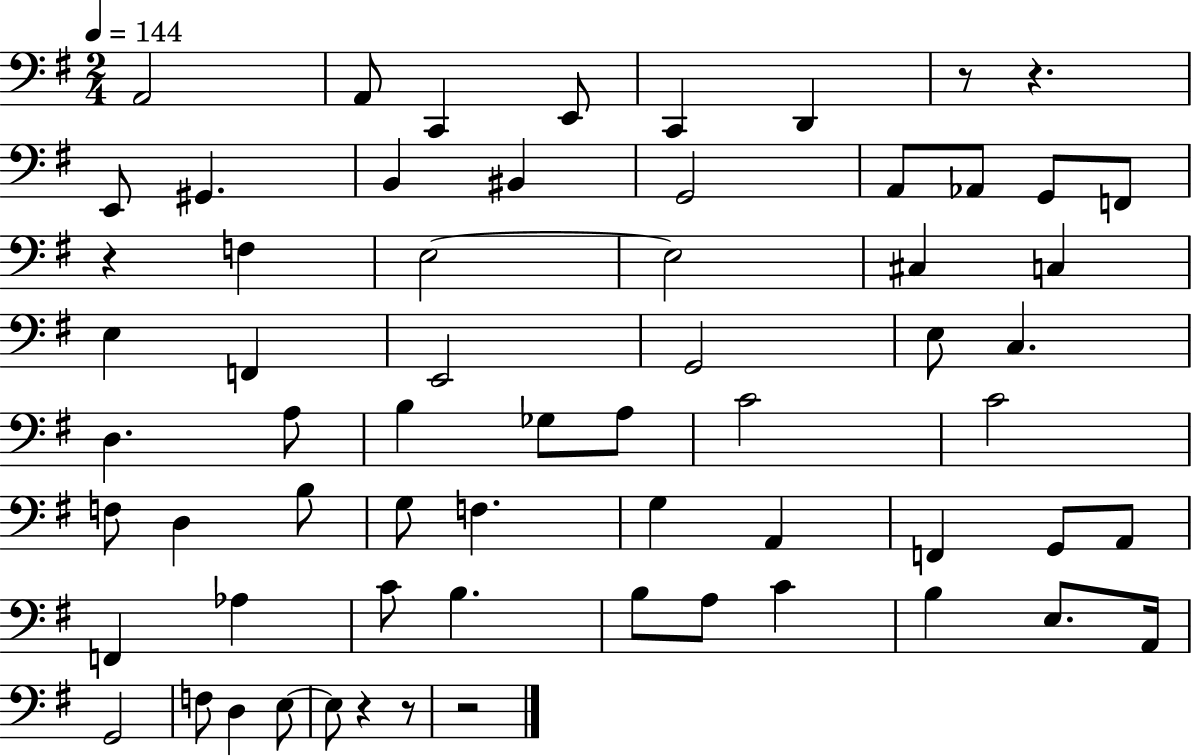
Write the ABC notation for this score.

X:1
T:
M:2/4
L:1/8
Q:1/4=144
K:G clef=bass
A,,4 | A,, C,,2 E,, | C,,2 D,,2 | z z3 |
E,, ^G,,3 | B,,2 ^B,,2 | G,,4 | A,, _A,, G,, =F,, |
z2 =F,2 | E,4- | E,4 | ^C,2 =C,2 |
E,2 =F,,2 | E,,4 | G,,4 | E, C,3 |
D,3 A, | B,2 _G, A, | C4 | C4 |
=F, D,2 B, | G, =F,3 | G,2 A,,2 | =F,,2 G,, A,, |
=F,,2 _A,2 | C B,3 | B, A, C2 | B,2 E,3/2 A,,/2 |
G,,4 | =F, D,2 E,- | E, z2 z | z4 |]